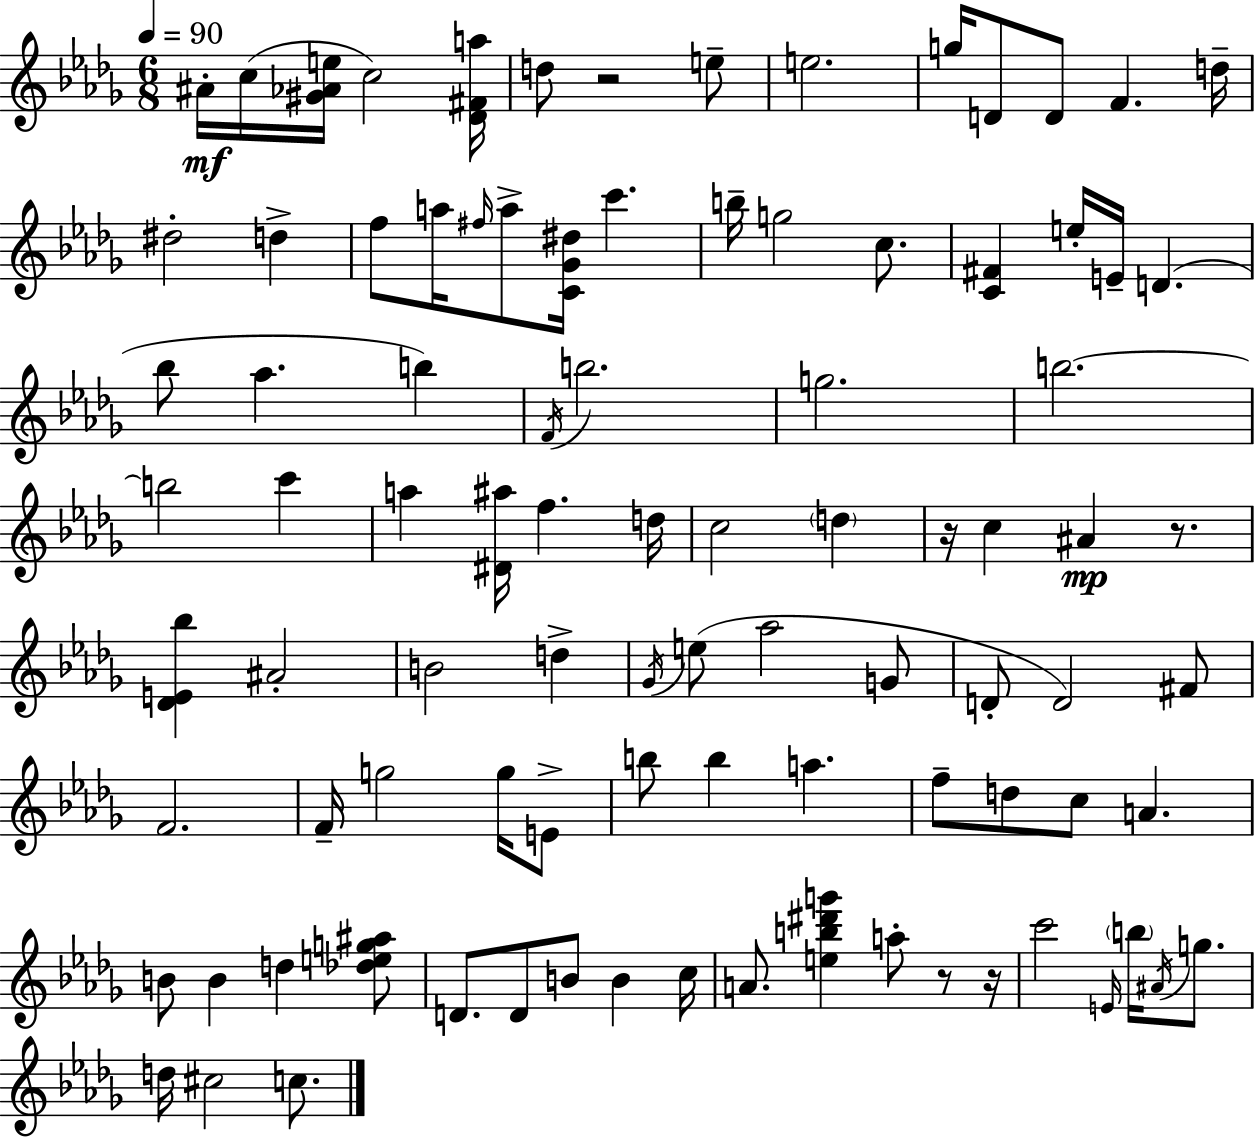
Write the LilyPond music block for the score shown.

{
  \clef treble
  \numericTimeSignature
  \time 6/8
  \key bes \minor
  \tempo 4 = 90
  ais'16-.\mf c''16( <gis' aes' e''>16 c''2) <des' fis' a''>16 | d''8 r2 e''8-- | e''2. | g''16 d'8 d'8 f'4. d''16-- | \break dis''2-. d''4-> | f''8 a''16 \grace { fis''16 } a''8-> <c' ges' dis''>16 c'''4. | b''16-- g''2 c''8. | <c' fis'>4 e''16-. e'16-- d'4.( | \break bes''8 aes''4. b''4) | \acciaccatura { f'16 } b''2. | g''2. | b''2.~ | \break b''2 c'''4 | a''4 <dis' ais''>16 f''4. d''16 | c''2 \parenthesize d''4 | r16 c''4 ais'4\mp r8. | \break <des' e' bes''>4 ais'2-. | b'2 d''4-> | \acciaccatura { ges'16 } e''8( aes''2 g'8 | d'8-. d'2) fis'8 | \break f'2. | f'16-- g''2 g''16 e'8-> | b''8 b''4 a''4. | f''8-- d''8 c''8 a'4. | \break b'8 b'4 d''4 <des'' e'' g'' ais''>8 | d'8. d'8 b'8 b'4 c''16 | a'8. <e'' b'' dis''' g'''>4 a''8-. r8 r16 | c'''2 \grace { e'16 } \parenthesize b''16 \acciaccatura { ais'16 } g''8. | \break d''16 cis''2 c''8. | \bar "|."
}